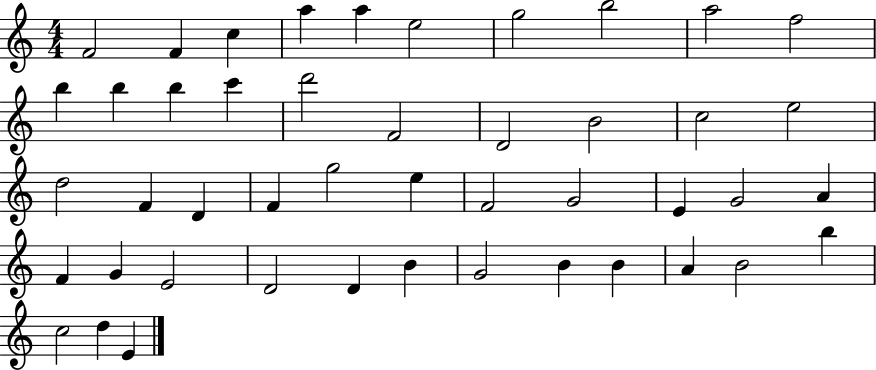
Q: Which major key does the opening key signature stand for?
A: C major